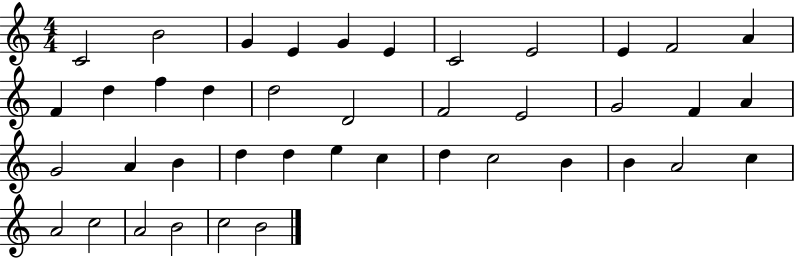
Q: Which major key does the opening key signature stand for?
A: C major